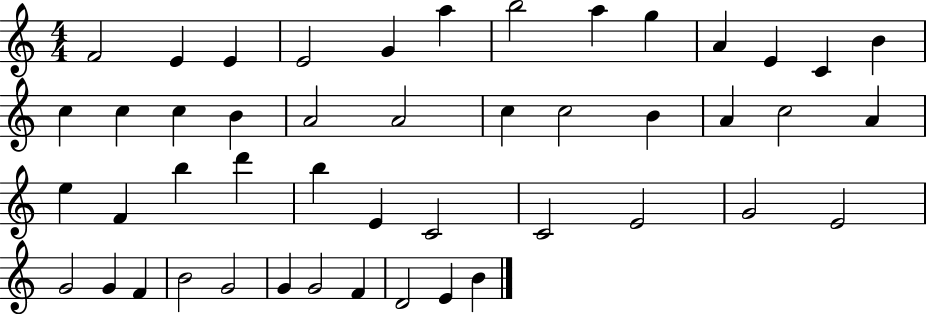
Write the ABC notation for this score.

X:1
T:
M:4/4
L:1/8
K:C
F4 E2 E2 | E4 G2 a2 | b4 a2 g2 | A2 E2 C2 B2 |
c2 c2 c2 B2 | A4 A4 | c2 c4 B2 | A2 c4 A2 |
e2 F2 b2 d'2 | b2 E2 C4 | C4 E4 | G4 E4 |
G4 G2 F2 | B4 G4 | G2 G4 F2 | D4 E2 B2 |]